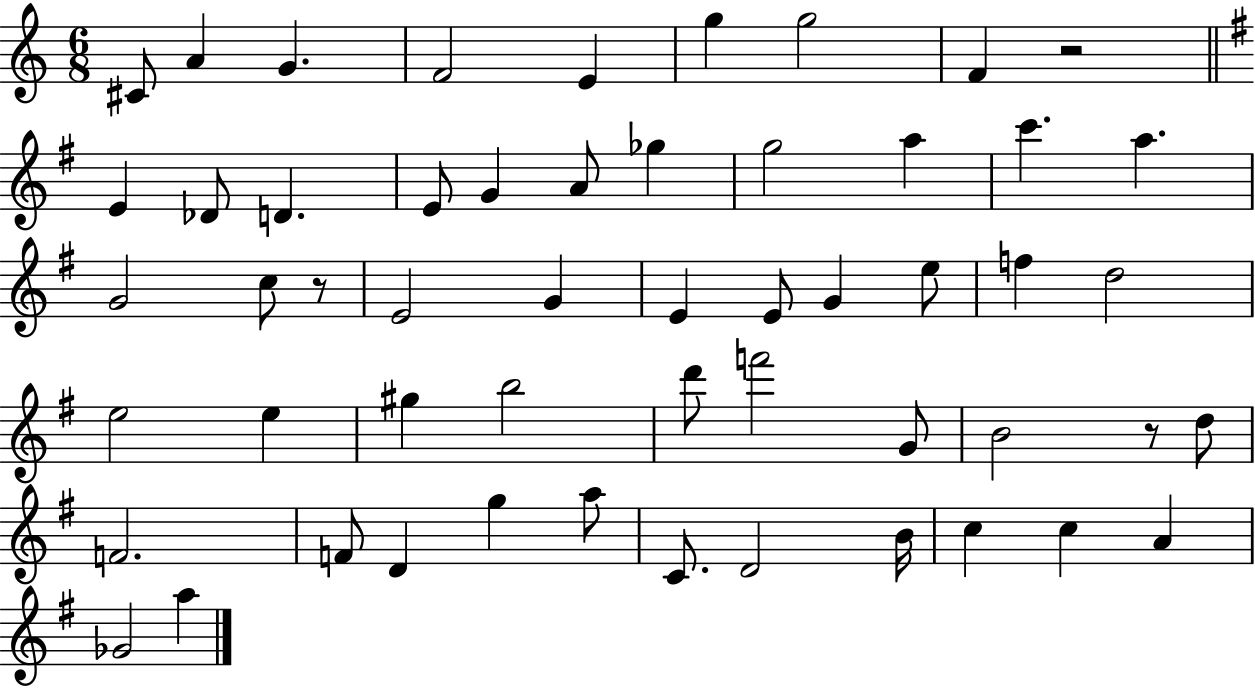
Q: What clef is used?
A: treble